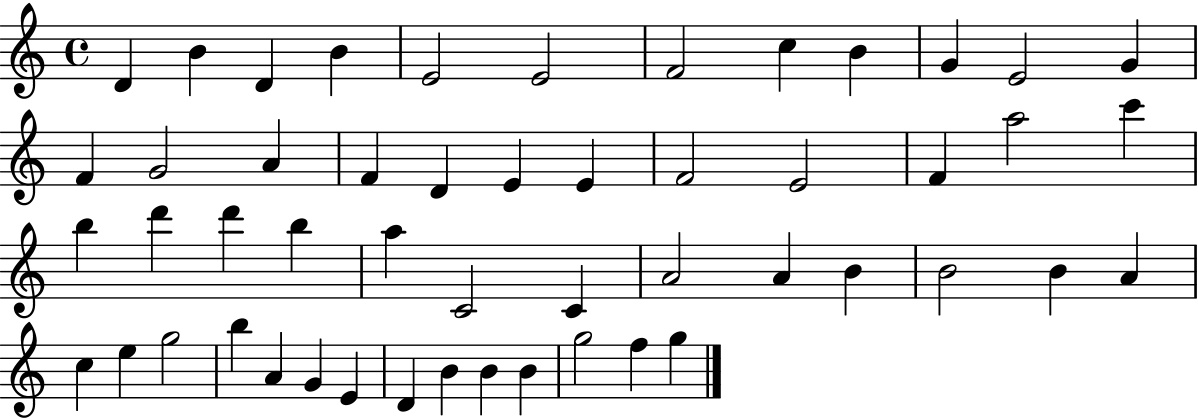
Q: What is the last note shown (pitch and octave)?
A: G5